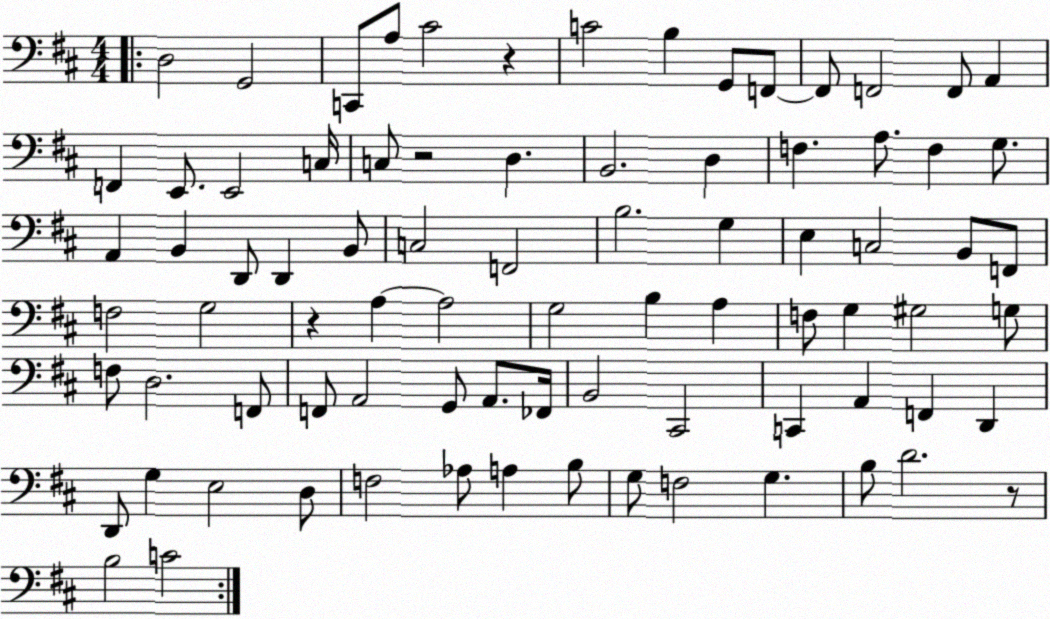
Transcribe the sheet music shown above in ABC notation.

X:1
T:
M:4/4
L:1/8
K:D clef=bass
|: D,4 G,,4 | =C,, A, ^C4 z2 | =C4 B,2 G,, =F,,- | =F,, =F,,4 =F,, A,,2 |
=F,,2 E,,3/2 E,,4 =C,/2 | =C, z4 D,3 | B,,6 D,2 | =F,3 A,3/2 =F,2 G,3/2 |
A,,2 B,,2 D,, D,,2 B,, | =C,4 =F,,4 | B,6 G,2 | E,2 =C,4 B,, =F,, |
=F,4 G,4 | z2 A,2- A,4 | G,4 B,2 A,2 | =F, G,2 ^G,4 =G, |
=F, D,6 =F,, | =F,, A,,4 G,, A,,3/2 _F,,/2 | B,,4 C,,4 | =C,,2 A,,2 =F,,2 D,,2 |
D,, G,2 E,4 D, | =F,4 _A, =A,2 B, | G, =F,4 G,3 | B, D6 z |
B,4 =C4 :|